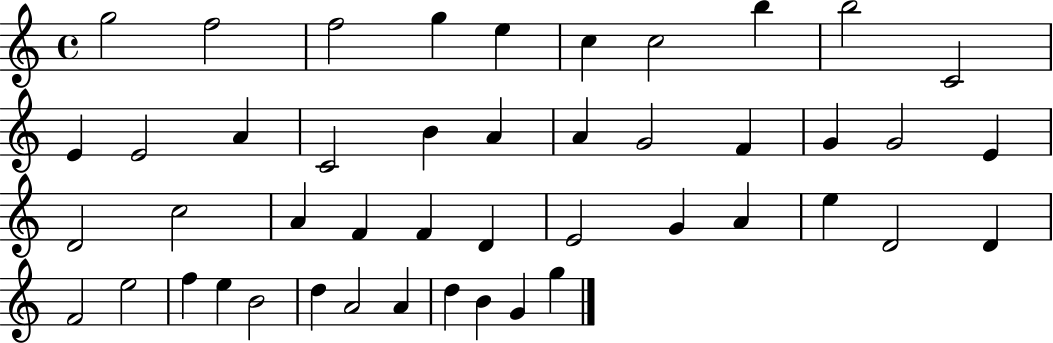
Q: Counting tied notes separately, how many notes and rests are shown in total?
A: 46